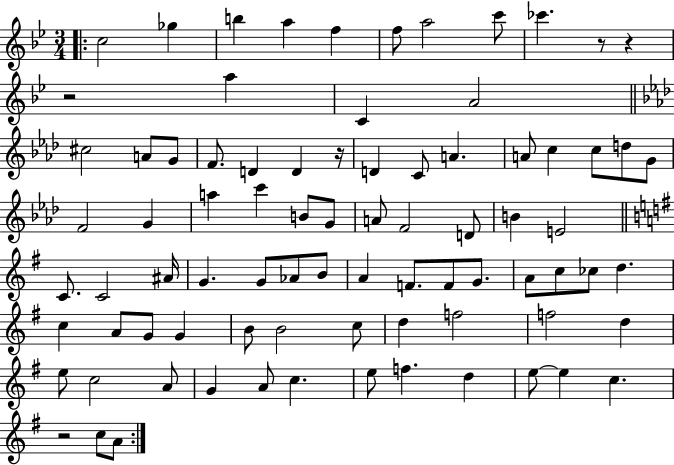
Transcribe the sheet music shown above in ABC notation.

X:1
T:
M:3/4
L:1/8
K:Bb
|: c4 _g2 | =b2 a2 f2 | f a4 c' | _c'3 z z2 |
z4 a2 | C2 A4 ||
K:Ab
^c4 =A G | F3/2 =D2 =D2 z/2 | =D2 C =A3 | =A c2 c =d G |
F4 G2 | =a2 c'2 =B G | =A F4 =D | =B2 =E4 ||
K:G
C3/2 C4 ^A/2 | G3 G _A B | A2 =F3/2 =F G3/2 | A c _c d3 |
c2 A G G2 | B B4 c | d2 =f4 | =f4 d2 |
e c4 A | G2 A c3 | e =f3 d2 | e- e2 c3 |
z4 c A :|